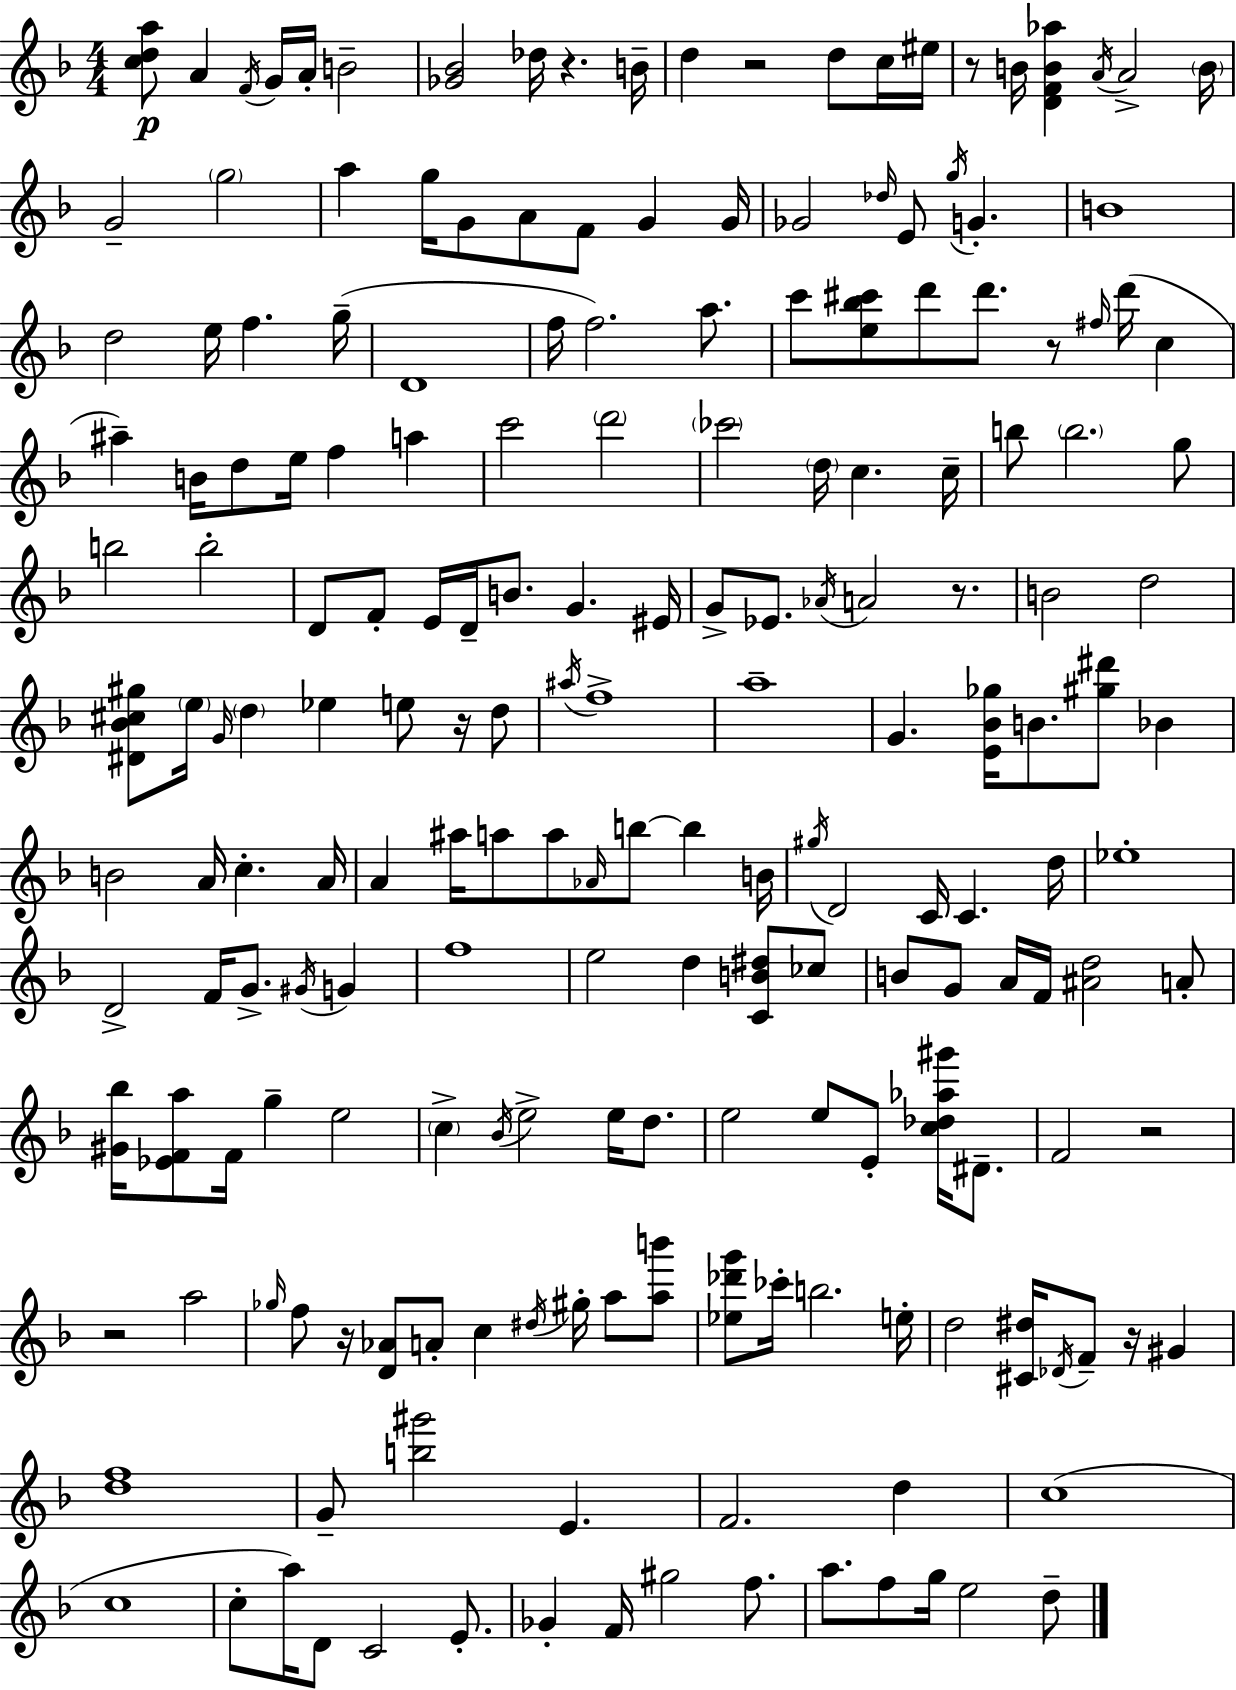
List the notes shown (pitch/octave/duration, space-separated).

[C5,D5,A5]/e A4/q {F4/s} G4/s A4/s B4/h [Gb4,Bb4]/h Db5/s R/q. B4/s D5/q R/h D5/e C5/s E#5/s R/e B4/s [D4,F4,B4,Ab5]/q {A4/s} A4/h B4/s G4/h G5/h A5/q G5/s G4/e A4/e F4/e G4/q G4/s Gb4/h {Db5/s} E4/e {G5/s} G4/q. B4/w D5/h E5/s F5/q. G5/s D4/w F5/s F5/h. A5/e. C6/e [E5,Bb5,C#6]/e D6/e D6/e. R/e {F#5/s} D6/s C5/q A#5/q B4/s D5/e E5/s F5/q A5/q C6/h D6/h Cb6/h D5/s C5/q. C5/s B5/e B5/h. G5/e B5/h B5/h D4/e F4/e E4/s D4/s B4/e. G4/q. E#4/s G4/e Eb4/e. {Ab4/s} A4/h R/e. B4/h D5/h [D#4,Bb4,C#5,G#5]/e E5/s {G4/s} D5/q Eb5/q E5/e R/s D5/e {A#5/s} F5/w A5/w G4/q. [E4,Bb4,Gb5]/s B4/e. [G#5,D#6]/e Bb4/q B4/h A4/s C5/q. A4/s A4/q A#5/s A5/e A5/e {Ab4/s} B5/e B5/q B4/s {G#5/s} D4/h C4/s C4/q. D5/s Eb5/w D4/h F4/s G4/e. {G#4/s} G4/q F5/w E5/h D5/q [C4,B4,D#5]/e Cb5/e B4/e G4/e A4/s F4/s [A#4,D5]/h A4/e [G#4,Bb5]/s [Eb4,F4,A5]/e F4/s G5/q E5/h C5/q {Bb4/s} E5/h E5/s D5/e. E5/h E5/e E4/e [C5,Db5,Ab5,G#6]/s D#4/e. F4/h R/h R/h A5/h {Gb5/s} F5/e R/s [D4,Ab4]/e A4/e C5/q {D#5/s} G#5/s A5/e [A5,B6]/e [Eb5,Db6,G6]/e Cb6/s B5/h. E5/s D5/h [C#4,D#5]/s {Db4/s} F4/e R/s G#4/q [D5,F5]/w G4/e [B5,G#6]/h E4/q. F4/h. D5/q C5/w C5/w C5/e A5/s D4/e C4/h E4/e. Gb4/q F4/s G#5/h F5/e. A5/e. F5/e G5/s E5/h D5/e